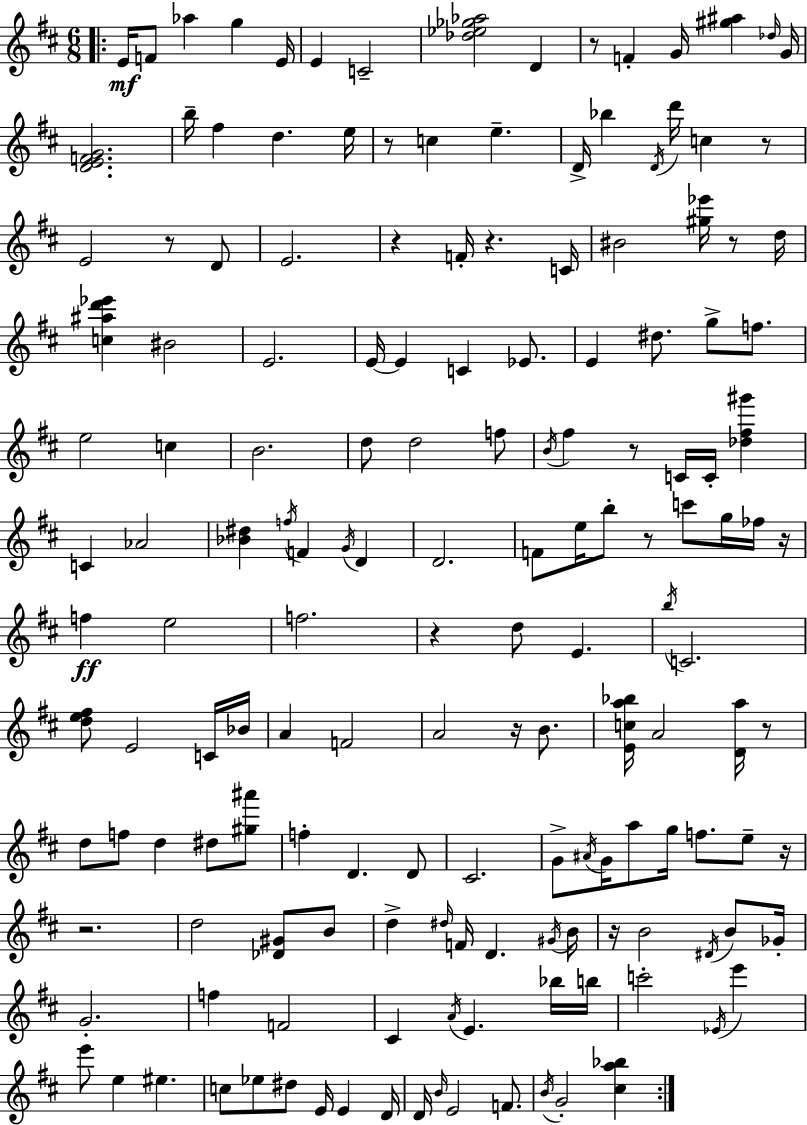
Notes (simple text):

E4/s F4/e Ab5/q G5/q E4/s E4/q C4/h [Db5,Eb5,Gb5,Ab5]/h D4/q R/e F4/q G4/s [G#5,A#5]/q {Db5/s} G4/s [D4,E4,F4,G4]/h. B5/s F#5/q D5/q. E5/s R/e C5/q E5/q. D4/s Bb5/q {D4/s} D6/s C5/q R/e E4/h R/e D4/e E4/h. R/q F4/s R/q. C4/s B#4/h [G#5,Eb6]/s R/e D5/s [C5,A#5,D6,Eb6]/q B#4/h E4/h. E4/s E4/q C4/q Eb4/e. E4/q D#5/e. G5/e F5/e. E5/h C5/q B4/h. D5/e D5/h F5/e {B4/s} F#5/q R/e C4/s C4/s [Db5,F#5,G#6]/q C4/q Ab4/h [Bb4,D#5]/q {F5/s} F4/q {G4/s} D4/q D4/h. F4/e E5/s B5/e R/e C6/e G5/s Fb5/s R/s F5/q E5/h F5/h. R/q D5/e E4/q. {B5/s} C4/h. [D5,E5,F#5]/e E4/h C4/s Bb4/s A4/q F4/h A4/h R/s B4/e. [E4,C5,A5,Bb5]/s A4/h [D4,A5]/s R/e D5/e F5/e D5/q D#5/e [G#5,A#6]/e F5/q D4/q. D4/e C#4/h. G4/e {A#4/s} G4/s A5/e G5/s F5/e. E5/e R/s R/h. D5/h [Db4,G#4]/e B4/e D5/q {D#5/s} F4/s D4/q. {G#4/s} B4/s R/s B4/h {D#4/s} B4/e Gb4/s G4/h. F5/q F4/h C#4/q {A4/s} E4/q. Bb5/s B5/s C6/h {Eb4/s} E6/q E6/e E5/q E#5/q. C5/e Eb5/e D#5/e E4/s E4/q D4/s D4/s {B4/s} E4/h F4/e. {B4/s} G4/h [C#5,A5,Bb5]/q